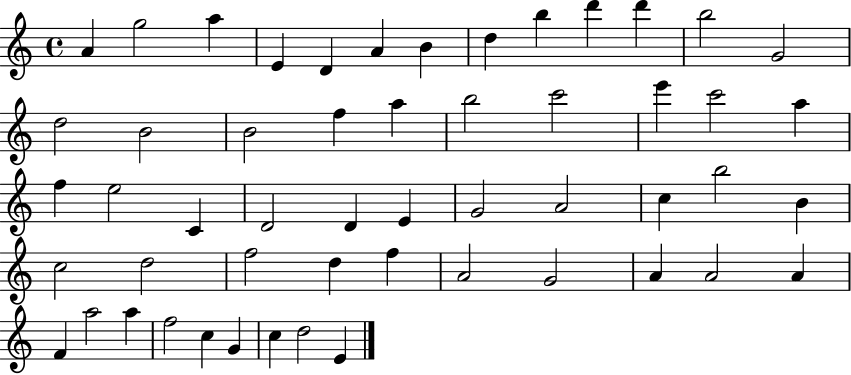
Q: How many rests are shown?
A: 0